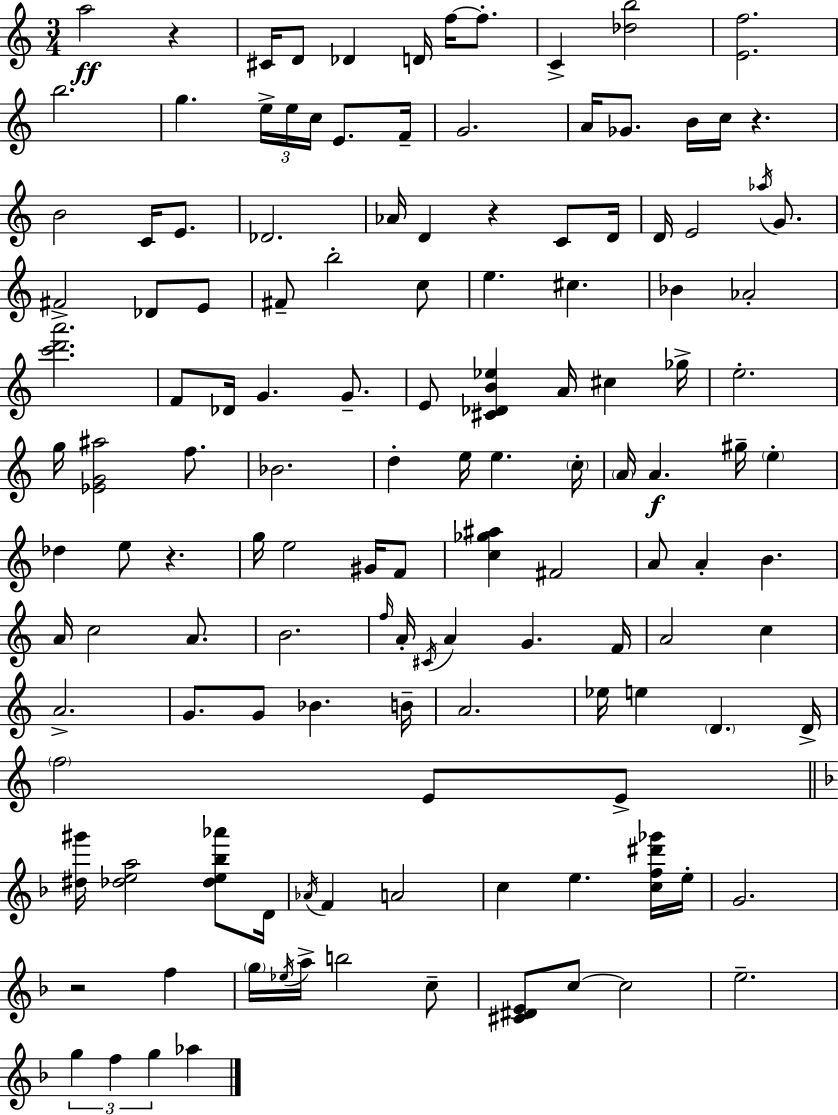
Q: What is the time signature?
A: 3/4